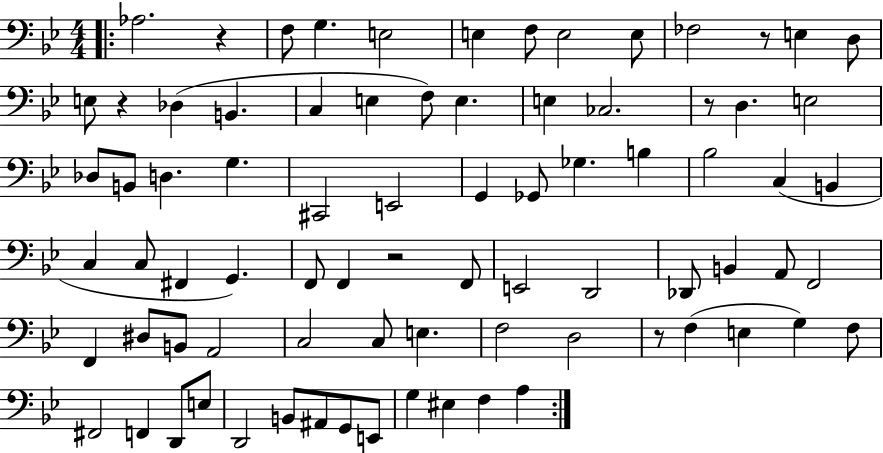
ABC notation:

X:1
T:
M:4/4
L:1/8
K:Bb clef=bass
|: _A,6 z2 | F, G,3 =E,4 | =E,2 F, =E,4 =E, | _F,4 z =E,2 D, |
=E, z2 (_D,2 =B,,3 | C,2 =E,2 F,) =E,3 | =E,2 _C,6 | z D,3 =E,4 |
_D, =B,, =D,3 G,3 | ^C,,4 =E,,4 | G,,2 _G,, _G,3 =B,2 | B,4 (C,2 =B,,2 |
C,2 C, ^F,,2 G,,3) | F,, F,,2 z4 F,, | =E,,4 D,,4 | _D,, =B,,2 A,, F,,4 |
F,,2 ^D, =B,, A,,4 | C,4 C, =E,3 | F,4 D,4 | z (F,2 =E,2 G,2) F, |
^F,,4 =F,,2 D,, =E, | D,,4 =B,, ^A,, G,, =E,, | G,2 ^E,2 F,2 A,2 :|